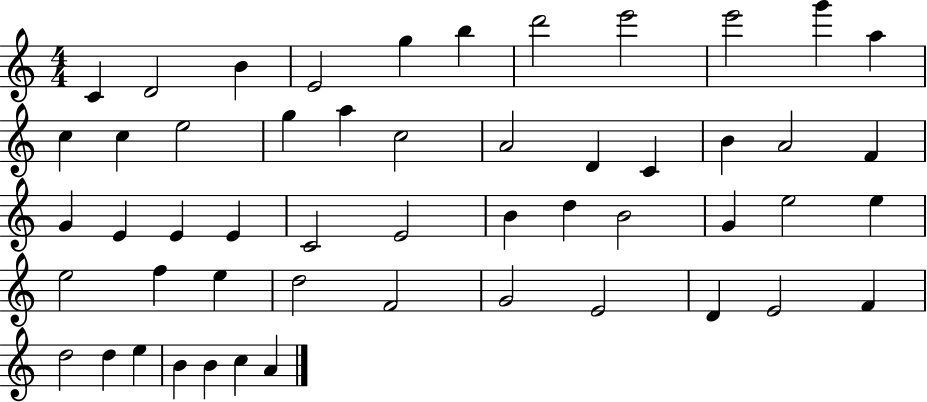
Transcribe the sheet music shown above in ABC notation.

X:1
T:
M:4/4
L:1/8
K:C
C2 D4 B2 | E4 g2 b2 | d'4 e'4 | e'4 g'2 a2 |
c2 c2 e4 | g2 a2 c4 | A4 D2 C2 | B2 A4 F2 |
G2 E2 E2 E2 | C4 E4 | B2 d2 B4 | G2 e4 e2 |
e4 f2 e2 | d4 F4 | G4 E4 | D2 E4 F2 |
d4 d2 e2 | B2 B2 c2 A2 |]